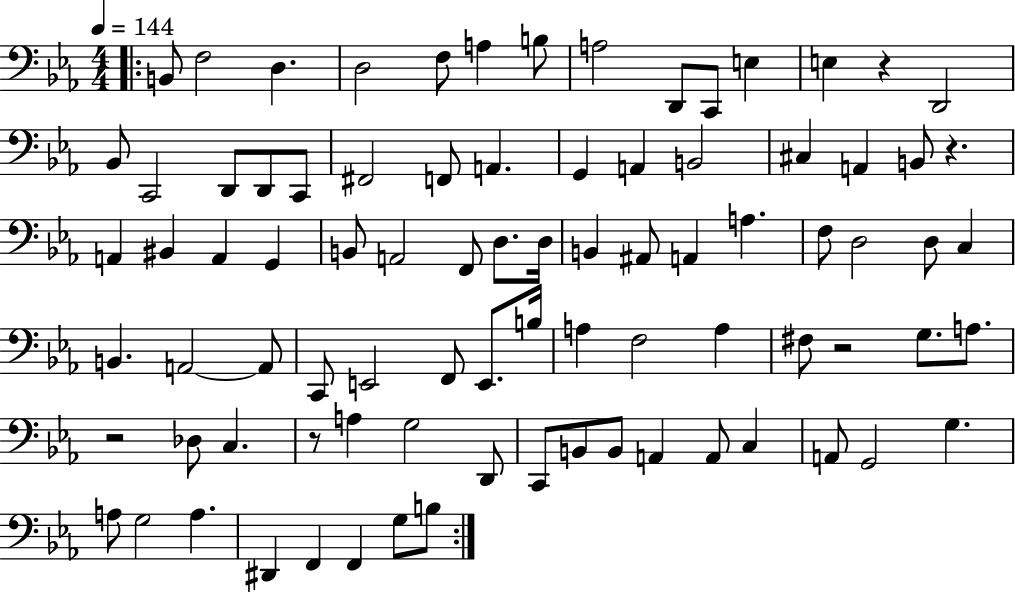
{
  \clef bass
  \numericTimeSignature
  \time 4/4
  \key ees \major
  \tempo 4 = 144
  \repeat volta 2 { \bar ".|:" b,8 f2 d4. | d2 f8 a4 b8 | a2 d,8 c,8 e4 | e4 r4 d,2 | \break bes,8 c,2 d,8 d,8 c,8 | fis,2 f,8 a,4. | g,4 a,4 b,2 | cis4 a,4 b,8 r4. | \break a,4 bis,4 a,4 g,4 | b,8 a,2 f,8 d8. d16 | b,4 ais,8 a,4 a4. | f8 d2 d8 c4 | \break b,4. a,2~ a,8 | c,8 e,2 f,8 e,8. b16 | a4 f2 a4 | fis8 r2 g8. a8. | \break r2 des8 c4. | r8 a4 g2 d,8 | c,8 b,8 b,8 a,4 a,8 c4 | a,8 g,2 g4. | \break a8 g2 a4. | dis,4 f,4 f,4 g8 b8 | }
}